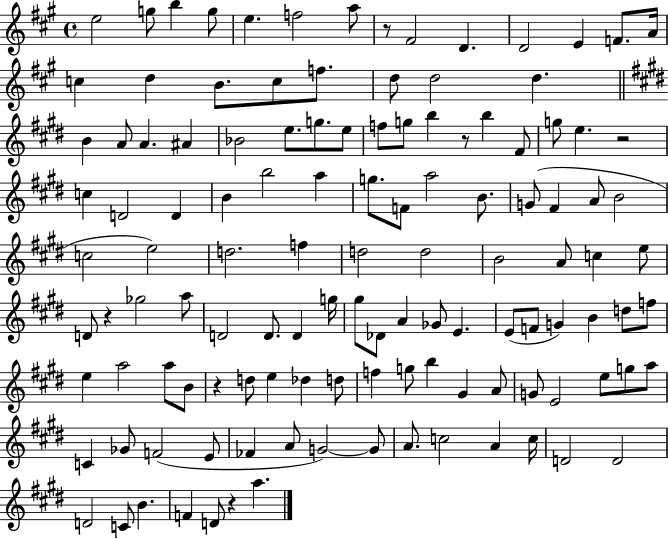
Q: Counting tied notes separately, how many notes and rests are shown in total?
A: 122